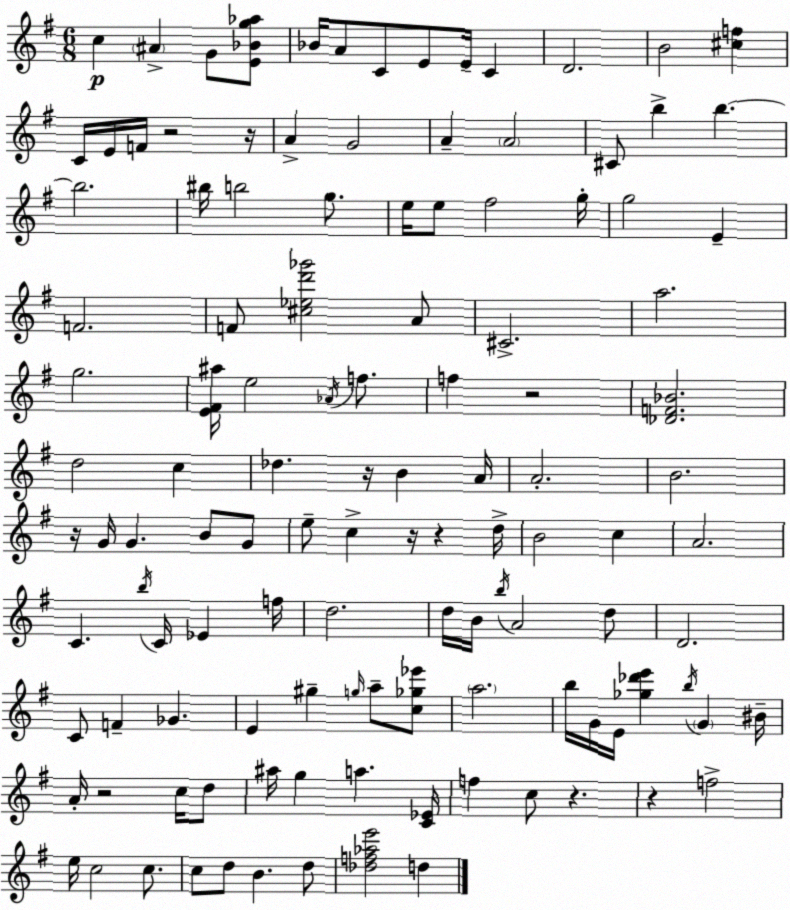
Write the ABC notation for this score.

X:1
T:
M:6/8
L:1/8
K:G
!p!c2 !accent!^A2 G [E_Bg_a] | _B/2 A C E !tenuto!E/2 C2 | D6 | B4 [^c=f]2 |
C/2 E/2 =F/2 z4 z/2 | !accent!A2 G4 | !tenuto!A2 A4 | ^C !accent!b2 b3- |
b6 | ^b/2 =b4 g3/2 | e/2 e f4 .g/2 | g4 !tenuto!E2 |
=F6 | =F [^c_ed'_g']4 A | !accent!^C6 | a6 |
g6 | [EF^a]/2 e4 {/_A/2} =f3/2 | =f2 z4 | [_D=F_B]6 |
d4 c2 | _d3 z/2 B2 A/2 | .A6 | B6 |
z/2 G/2 G3 B G | !tenuto!e !accent!c2 z/2 z2 !accent!d/2 | B4 c2 | A6 |
C3 {/b/2} C/2 _E2 =f/2 | d6 | d/2 B/2 {/b/2} A4 d | D6 |
C !tenuto!=F2 _G3 | E2 !tenuto!^g2 {=g/2} !tenuto!a [c_g_e'] | a6 | b/2 G/2 E/2 [_g_d'e']2 {/b/2} =G2 !tenuto!^B/2 |
.A/2 z4 c/2 d | ^a/2 g2 =a3 [C_E]/2 | =f2 c z3 | z2 !accent!=f4 |
e/2 c4 c3/2 | c d B3 d | [_d=f_ae']4 =d2 |]